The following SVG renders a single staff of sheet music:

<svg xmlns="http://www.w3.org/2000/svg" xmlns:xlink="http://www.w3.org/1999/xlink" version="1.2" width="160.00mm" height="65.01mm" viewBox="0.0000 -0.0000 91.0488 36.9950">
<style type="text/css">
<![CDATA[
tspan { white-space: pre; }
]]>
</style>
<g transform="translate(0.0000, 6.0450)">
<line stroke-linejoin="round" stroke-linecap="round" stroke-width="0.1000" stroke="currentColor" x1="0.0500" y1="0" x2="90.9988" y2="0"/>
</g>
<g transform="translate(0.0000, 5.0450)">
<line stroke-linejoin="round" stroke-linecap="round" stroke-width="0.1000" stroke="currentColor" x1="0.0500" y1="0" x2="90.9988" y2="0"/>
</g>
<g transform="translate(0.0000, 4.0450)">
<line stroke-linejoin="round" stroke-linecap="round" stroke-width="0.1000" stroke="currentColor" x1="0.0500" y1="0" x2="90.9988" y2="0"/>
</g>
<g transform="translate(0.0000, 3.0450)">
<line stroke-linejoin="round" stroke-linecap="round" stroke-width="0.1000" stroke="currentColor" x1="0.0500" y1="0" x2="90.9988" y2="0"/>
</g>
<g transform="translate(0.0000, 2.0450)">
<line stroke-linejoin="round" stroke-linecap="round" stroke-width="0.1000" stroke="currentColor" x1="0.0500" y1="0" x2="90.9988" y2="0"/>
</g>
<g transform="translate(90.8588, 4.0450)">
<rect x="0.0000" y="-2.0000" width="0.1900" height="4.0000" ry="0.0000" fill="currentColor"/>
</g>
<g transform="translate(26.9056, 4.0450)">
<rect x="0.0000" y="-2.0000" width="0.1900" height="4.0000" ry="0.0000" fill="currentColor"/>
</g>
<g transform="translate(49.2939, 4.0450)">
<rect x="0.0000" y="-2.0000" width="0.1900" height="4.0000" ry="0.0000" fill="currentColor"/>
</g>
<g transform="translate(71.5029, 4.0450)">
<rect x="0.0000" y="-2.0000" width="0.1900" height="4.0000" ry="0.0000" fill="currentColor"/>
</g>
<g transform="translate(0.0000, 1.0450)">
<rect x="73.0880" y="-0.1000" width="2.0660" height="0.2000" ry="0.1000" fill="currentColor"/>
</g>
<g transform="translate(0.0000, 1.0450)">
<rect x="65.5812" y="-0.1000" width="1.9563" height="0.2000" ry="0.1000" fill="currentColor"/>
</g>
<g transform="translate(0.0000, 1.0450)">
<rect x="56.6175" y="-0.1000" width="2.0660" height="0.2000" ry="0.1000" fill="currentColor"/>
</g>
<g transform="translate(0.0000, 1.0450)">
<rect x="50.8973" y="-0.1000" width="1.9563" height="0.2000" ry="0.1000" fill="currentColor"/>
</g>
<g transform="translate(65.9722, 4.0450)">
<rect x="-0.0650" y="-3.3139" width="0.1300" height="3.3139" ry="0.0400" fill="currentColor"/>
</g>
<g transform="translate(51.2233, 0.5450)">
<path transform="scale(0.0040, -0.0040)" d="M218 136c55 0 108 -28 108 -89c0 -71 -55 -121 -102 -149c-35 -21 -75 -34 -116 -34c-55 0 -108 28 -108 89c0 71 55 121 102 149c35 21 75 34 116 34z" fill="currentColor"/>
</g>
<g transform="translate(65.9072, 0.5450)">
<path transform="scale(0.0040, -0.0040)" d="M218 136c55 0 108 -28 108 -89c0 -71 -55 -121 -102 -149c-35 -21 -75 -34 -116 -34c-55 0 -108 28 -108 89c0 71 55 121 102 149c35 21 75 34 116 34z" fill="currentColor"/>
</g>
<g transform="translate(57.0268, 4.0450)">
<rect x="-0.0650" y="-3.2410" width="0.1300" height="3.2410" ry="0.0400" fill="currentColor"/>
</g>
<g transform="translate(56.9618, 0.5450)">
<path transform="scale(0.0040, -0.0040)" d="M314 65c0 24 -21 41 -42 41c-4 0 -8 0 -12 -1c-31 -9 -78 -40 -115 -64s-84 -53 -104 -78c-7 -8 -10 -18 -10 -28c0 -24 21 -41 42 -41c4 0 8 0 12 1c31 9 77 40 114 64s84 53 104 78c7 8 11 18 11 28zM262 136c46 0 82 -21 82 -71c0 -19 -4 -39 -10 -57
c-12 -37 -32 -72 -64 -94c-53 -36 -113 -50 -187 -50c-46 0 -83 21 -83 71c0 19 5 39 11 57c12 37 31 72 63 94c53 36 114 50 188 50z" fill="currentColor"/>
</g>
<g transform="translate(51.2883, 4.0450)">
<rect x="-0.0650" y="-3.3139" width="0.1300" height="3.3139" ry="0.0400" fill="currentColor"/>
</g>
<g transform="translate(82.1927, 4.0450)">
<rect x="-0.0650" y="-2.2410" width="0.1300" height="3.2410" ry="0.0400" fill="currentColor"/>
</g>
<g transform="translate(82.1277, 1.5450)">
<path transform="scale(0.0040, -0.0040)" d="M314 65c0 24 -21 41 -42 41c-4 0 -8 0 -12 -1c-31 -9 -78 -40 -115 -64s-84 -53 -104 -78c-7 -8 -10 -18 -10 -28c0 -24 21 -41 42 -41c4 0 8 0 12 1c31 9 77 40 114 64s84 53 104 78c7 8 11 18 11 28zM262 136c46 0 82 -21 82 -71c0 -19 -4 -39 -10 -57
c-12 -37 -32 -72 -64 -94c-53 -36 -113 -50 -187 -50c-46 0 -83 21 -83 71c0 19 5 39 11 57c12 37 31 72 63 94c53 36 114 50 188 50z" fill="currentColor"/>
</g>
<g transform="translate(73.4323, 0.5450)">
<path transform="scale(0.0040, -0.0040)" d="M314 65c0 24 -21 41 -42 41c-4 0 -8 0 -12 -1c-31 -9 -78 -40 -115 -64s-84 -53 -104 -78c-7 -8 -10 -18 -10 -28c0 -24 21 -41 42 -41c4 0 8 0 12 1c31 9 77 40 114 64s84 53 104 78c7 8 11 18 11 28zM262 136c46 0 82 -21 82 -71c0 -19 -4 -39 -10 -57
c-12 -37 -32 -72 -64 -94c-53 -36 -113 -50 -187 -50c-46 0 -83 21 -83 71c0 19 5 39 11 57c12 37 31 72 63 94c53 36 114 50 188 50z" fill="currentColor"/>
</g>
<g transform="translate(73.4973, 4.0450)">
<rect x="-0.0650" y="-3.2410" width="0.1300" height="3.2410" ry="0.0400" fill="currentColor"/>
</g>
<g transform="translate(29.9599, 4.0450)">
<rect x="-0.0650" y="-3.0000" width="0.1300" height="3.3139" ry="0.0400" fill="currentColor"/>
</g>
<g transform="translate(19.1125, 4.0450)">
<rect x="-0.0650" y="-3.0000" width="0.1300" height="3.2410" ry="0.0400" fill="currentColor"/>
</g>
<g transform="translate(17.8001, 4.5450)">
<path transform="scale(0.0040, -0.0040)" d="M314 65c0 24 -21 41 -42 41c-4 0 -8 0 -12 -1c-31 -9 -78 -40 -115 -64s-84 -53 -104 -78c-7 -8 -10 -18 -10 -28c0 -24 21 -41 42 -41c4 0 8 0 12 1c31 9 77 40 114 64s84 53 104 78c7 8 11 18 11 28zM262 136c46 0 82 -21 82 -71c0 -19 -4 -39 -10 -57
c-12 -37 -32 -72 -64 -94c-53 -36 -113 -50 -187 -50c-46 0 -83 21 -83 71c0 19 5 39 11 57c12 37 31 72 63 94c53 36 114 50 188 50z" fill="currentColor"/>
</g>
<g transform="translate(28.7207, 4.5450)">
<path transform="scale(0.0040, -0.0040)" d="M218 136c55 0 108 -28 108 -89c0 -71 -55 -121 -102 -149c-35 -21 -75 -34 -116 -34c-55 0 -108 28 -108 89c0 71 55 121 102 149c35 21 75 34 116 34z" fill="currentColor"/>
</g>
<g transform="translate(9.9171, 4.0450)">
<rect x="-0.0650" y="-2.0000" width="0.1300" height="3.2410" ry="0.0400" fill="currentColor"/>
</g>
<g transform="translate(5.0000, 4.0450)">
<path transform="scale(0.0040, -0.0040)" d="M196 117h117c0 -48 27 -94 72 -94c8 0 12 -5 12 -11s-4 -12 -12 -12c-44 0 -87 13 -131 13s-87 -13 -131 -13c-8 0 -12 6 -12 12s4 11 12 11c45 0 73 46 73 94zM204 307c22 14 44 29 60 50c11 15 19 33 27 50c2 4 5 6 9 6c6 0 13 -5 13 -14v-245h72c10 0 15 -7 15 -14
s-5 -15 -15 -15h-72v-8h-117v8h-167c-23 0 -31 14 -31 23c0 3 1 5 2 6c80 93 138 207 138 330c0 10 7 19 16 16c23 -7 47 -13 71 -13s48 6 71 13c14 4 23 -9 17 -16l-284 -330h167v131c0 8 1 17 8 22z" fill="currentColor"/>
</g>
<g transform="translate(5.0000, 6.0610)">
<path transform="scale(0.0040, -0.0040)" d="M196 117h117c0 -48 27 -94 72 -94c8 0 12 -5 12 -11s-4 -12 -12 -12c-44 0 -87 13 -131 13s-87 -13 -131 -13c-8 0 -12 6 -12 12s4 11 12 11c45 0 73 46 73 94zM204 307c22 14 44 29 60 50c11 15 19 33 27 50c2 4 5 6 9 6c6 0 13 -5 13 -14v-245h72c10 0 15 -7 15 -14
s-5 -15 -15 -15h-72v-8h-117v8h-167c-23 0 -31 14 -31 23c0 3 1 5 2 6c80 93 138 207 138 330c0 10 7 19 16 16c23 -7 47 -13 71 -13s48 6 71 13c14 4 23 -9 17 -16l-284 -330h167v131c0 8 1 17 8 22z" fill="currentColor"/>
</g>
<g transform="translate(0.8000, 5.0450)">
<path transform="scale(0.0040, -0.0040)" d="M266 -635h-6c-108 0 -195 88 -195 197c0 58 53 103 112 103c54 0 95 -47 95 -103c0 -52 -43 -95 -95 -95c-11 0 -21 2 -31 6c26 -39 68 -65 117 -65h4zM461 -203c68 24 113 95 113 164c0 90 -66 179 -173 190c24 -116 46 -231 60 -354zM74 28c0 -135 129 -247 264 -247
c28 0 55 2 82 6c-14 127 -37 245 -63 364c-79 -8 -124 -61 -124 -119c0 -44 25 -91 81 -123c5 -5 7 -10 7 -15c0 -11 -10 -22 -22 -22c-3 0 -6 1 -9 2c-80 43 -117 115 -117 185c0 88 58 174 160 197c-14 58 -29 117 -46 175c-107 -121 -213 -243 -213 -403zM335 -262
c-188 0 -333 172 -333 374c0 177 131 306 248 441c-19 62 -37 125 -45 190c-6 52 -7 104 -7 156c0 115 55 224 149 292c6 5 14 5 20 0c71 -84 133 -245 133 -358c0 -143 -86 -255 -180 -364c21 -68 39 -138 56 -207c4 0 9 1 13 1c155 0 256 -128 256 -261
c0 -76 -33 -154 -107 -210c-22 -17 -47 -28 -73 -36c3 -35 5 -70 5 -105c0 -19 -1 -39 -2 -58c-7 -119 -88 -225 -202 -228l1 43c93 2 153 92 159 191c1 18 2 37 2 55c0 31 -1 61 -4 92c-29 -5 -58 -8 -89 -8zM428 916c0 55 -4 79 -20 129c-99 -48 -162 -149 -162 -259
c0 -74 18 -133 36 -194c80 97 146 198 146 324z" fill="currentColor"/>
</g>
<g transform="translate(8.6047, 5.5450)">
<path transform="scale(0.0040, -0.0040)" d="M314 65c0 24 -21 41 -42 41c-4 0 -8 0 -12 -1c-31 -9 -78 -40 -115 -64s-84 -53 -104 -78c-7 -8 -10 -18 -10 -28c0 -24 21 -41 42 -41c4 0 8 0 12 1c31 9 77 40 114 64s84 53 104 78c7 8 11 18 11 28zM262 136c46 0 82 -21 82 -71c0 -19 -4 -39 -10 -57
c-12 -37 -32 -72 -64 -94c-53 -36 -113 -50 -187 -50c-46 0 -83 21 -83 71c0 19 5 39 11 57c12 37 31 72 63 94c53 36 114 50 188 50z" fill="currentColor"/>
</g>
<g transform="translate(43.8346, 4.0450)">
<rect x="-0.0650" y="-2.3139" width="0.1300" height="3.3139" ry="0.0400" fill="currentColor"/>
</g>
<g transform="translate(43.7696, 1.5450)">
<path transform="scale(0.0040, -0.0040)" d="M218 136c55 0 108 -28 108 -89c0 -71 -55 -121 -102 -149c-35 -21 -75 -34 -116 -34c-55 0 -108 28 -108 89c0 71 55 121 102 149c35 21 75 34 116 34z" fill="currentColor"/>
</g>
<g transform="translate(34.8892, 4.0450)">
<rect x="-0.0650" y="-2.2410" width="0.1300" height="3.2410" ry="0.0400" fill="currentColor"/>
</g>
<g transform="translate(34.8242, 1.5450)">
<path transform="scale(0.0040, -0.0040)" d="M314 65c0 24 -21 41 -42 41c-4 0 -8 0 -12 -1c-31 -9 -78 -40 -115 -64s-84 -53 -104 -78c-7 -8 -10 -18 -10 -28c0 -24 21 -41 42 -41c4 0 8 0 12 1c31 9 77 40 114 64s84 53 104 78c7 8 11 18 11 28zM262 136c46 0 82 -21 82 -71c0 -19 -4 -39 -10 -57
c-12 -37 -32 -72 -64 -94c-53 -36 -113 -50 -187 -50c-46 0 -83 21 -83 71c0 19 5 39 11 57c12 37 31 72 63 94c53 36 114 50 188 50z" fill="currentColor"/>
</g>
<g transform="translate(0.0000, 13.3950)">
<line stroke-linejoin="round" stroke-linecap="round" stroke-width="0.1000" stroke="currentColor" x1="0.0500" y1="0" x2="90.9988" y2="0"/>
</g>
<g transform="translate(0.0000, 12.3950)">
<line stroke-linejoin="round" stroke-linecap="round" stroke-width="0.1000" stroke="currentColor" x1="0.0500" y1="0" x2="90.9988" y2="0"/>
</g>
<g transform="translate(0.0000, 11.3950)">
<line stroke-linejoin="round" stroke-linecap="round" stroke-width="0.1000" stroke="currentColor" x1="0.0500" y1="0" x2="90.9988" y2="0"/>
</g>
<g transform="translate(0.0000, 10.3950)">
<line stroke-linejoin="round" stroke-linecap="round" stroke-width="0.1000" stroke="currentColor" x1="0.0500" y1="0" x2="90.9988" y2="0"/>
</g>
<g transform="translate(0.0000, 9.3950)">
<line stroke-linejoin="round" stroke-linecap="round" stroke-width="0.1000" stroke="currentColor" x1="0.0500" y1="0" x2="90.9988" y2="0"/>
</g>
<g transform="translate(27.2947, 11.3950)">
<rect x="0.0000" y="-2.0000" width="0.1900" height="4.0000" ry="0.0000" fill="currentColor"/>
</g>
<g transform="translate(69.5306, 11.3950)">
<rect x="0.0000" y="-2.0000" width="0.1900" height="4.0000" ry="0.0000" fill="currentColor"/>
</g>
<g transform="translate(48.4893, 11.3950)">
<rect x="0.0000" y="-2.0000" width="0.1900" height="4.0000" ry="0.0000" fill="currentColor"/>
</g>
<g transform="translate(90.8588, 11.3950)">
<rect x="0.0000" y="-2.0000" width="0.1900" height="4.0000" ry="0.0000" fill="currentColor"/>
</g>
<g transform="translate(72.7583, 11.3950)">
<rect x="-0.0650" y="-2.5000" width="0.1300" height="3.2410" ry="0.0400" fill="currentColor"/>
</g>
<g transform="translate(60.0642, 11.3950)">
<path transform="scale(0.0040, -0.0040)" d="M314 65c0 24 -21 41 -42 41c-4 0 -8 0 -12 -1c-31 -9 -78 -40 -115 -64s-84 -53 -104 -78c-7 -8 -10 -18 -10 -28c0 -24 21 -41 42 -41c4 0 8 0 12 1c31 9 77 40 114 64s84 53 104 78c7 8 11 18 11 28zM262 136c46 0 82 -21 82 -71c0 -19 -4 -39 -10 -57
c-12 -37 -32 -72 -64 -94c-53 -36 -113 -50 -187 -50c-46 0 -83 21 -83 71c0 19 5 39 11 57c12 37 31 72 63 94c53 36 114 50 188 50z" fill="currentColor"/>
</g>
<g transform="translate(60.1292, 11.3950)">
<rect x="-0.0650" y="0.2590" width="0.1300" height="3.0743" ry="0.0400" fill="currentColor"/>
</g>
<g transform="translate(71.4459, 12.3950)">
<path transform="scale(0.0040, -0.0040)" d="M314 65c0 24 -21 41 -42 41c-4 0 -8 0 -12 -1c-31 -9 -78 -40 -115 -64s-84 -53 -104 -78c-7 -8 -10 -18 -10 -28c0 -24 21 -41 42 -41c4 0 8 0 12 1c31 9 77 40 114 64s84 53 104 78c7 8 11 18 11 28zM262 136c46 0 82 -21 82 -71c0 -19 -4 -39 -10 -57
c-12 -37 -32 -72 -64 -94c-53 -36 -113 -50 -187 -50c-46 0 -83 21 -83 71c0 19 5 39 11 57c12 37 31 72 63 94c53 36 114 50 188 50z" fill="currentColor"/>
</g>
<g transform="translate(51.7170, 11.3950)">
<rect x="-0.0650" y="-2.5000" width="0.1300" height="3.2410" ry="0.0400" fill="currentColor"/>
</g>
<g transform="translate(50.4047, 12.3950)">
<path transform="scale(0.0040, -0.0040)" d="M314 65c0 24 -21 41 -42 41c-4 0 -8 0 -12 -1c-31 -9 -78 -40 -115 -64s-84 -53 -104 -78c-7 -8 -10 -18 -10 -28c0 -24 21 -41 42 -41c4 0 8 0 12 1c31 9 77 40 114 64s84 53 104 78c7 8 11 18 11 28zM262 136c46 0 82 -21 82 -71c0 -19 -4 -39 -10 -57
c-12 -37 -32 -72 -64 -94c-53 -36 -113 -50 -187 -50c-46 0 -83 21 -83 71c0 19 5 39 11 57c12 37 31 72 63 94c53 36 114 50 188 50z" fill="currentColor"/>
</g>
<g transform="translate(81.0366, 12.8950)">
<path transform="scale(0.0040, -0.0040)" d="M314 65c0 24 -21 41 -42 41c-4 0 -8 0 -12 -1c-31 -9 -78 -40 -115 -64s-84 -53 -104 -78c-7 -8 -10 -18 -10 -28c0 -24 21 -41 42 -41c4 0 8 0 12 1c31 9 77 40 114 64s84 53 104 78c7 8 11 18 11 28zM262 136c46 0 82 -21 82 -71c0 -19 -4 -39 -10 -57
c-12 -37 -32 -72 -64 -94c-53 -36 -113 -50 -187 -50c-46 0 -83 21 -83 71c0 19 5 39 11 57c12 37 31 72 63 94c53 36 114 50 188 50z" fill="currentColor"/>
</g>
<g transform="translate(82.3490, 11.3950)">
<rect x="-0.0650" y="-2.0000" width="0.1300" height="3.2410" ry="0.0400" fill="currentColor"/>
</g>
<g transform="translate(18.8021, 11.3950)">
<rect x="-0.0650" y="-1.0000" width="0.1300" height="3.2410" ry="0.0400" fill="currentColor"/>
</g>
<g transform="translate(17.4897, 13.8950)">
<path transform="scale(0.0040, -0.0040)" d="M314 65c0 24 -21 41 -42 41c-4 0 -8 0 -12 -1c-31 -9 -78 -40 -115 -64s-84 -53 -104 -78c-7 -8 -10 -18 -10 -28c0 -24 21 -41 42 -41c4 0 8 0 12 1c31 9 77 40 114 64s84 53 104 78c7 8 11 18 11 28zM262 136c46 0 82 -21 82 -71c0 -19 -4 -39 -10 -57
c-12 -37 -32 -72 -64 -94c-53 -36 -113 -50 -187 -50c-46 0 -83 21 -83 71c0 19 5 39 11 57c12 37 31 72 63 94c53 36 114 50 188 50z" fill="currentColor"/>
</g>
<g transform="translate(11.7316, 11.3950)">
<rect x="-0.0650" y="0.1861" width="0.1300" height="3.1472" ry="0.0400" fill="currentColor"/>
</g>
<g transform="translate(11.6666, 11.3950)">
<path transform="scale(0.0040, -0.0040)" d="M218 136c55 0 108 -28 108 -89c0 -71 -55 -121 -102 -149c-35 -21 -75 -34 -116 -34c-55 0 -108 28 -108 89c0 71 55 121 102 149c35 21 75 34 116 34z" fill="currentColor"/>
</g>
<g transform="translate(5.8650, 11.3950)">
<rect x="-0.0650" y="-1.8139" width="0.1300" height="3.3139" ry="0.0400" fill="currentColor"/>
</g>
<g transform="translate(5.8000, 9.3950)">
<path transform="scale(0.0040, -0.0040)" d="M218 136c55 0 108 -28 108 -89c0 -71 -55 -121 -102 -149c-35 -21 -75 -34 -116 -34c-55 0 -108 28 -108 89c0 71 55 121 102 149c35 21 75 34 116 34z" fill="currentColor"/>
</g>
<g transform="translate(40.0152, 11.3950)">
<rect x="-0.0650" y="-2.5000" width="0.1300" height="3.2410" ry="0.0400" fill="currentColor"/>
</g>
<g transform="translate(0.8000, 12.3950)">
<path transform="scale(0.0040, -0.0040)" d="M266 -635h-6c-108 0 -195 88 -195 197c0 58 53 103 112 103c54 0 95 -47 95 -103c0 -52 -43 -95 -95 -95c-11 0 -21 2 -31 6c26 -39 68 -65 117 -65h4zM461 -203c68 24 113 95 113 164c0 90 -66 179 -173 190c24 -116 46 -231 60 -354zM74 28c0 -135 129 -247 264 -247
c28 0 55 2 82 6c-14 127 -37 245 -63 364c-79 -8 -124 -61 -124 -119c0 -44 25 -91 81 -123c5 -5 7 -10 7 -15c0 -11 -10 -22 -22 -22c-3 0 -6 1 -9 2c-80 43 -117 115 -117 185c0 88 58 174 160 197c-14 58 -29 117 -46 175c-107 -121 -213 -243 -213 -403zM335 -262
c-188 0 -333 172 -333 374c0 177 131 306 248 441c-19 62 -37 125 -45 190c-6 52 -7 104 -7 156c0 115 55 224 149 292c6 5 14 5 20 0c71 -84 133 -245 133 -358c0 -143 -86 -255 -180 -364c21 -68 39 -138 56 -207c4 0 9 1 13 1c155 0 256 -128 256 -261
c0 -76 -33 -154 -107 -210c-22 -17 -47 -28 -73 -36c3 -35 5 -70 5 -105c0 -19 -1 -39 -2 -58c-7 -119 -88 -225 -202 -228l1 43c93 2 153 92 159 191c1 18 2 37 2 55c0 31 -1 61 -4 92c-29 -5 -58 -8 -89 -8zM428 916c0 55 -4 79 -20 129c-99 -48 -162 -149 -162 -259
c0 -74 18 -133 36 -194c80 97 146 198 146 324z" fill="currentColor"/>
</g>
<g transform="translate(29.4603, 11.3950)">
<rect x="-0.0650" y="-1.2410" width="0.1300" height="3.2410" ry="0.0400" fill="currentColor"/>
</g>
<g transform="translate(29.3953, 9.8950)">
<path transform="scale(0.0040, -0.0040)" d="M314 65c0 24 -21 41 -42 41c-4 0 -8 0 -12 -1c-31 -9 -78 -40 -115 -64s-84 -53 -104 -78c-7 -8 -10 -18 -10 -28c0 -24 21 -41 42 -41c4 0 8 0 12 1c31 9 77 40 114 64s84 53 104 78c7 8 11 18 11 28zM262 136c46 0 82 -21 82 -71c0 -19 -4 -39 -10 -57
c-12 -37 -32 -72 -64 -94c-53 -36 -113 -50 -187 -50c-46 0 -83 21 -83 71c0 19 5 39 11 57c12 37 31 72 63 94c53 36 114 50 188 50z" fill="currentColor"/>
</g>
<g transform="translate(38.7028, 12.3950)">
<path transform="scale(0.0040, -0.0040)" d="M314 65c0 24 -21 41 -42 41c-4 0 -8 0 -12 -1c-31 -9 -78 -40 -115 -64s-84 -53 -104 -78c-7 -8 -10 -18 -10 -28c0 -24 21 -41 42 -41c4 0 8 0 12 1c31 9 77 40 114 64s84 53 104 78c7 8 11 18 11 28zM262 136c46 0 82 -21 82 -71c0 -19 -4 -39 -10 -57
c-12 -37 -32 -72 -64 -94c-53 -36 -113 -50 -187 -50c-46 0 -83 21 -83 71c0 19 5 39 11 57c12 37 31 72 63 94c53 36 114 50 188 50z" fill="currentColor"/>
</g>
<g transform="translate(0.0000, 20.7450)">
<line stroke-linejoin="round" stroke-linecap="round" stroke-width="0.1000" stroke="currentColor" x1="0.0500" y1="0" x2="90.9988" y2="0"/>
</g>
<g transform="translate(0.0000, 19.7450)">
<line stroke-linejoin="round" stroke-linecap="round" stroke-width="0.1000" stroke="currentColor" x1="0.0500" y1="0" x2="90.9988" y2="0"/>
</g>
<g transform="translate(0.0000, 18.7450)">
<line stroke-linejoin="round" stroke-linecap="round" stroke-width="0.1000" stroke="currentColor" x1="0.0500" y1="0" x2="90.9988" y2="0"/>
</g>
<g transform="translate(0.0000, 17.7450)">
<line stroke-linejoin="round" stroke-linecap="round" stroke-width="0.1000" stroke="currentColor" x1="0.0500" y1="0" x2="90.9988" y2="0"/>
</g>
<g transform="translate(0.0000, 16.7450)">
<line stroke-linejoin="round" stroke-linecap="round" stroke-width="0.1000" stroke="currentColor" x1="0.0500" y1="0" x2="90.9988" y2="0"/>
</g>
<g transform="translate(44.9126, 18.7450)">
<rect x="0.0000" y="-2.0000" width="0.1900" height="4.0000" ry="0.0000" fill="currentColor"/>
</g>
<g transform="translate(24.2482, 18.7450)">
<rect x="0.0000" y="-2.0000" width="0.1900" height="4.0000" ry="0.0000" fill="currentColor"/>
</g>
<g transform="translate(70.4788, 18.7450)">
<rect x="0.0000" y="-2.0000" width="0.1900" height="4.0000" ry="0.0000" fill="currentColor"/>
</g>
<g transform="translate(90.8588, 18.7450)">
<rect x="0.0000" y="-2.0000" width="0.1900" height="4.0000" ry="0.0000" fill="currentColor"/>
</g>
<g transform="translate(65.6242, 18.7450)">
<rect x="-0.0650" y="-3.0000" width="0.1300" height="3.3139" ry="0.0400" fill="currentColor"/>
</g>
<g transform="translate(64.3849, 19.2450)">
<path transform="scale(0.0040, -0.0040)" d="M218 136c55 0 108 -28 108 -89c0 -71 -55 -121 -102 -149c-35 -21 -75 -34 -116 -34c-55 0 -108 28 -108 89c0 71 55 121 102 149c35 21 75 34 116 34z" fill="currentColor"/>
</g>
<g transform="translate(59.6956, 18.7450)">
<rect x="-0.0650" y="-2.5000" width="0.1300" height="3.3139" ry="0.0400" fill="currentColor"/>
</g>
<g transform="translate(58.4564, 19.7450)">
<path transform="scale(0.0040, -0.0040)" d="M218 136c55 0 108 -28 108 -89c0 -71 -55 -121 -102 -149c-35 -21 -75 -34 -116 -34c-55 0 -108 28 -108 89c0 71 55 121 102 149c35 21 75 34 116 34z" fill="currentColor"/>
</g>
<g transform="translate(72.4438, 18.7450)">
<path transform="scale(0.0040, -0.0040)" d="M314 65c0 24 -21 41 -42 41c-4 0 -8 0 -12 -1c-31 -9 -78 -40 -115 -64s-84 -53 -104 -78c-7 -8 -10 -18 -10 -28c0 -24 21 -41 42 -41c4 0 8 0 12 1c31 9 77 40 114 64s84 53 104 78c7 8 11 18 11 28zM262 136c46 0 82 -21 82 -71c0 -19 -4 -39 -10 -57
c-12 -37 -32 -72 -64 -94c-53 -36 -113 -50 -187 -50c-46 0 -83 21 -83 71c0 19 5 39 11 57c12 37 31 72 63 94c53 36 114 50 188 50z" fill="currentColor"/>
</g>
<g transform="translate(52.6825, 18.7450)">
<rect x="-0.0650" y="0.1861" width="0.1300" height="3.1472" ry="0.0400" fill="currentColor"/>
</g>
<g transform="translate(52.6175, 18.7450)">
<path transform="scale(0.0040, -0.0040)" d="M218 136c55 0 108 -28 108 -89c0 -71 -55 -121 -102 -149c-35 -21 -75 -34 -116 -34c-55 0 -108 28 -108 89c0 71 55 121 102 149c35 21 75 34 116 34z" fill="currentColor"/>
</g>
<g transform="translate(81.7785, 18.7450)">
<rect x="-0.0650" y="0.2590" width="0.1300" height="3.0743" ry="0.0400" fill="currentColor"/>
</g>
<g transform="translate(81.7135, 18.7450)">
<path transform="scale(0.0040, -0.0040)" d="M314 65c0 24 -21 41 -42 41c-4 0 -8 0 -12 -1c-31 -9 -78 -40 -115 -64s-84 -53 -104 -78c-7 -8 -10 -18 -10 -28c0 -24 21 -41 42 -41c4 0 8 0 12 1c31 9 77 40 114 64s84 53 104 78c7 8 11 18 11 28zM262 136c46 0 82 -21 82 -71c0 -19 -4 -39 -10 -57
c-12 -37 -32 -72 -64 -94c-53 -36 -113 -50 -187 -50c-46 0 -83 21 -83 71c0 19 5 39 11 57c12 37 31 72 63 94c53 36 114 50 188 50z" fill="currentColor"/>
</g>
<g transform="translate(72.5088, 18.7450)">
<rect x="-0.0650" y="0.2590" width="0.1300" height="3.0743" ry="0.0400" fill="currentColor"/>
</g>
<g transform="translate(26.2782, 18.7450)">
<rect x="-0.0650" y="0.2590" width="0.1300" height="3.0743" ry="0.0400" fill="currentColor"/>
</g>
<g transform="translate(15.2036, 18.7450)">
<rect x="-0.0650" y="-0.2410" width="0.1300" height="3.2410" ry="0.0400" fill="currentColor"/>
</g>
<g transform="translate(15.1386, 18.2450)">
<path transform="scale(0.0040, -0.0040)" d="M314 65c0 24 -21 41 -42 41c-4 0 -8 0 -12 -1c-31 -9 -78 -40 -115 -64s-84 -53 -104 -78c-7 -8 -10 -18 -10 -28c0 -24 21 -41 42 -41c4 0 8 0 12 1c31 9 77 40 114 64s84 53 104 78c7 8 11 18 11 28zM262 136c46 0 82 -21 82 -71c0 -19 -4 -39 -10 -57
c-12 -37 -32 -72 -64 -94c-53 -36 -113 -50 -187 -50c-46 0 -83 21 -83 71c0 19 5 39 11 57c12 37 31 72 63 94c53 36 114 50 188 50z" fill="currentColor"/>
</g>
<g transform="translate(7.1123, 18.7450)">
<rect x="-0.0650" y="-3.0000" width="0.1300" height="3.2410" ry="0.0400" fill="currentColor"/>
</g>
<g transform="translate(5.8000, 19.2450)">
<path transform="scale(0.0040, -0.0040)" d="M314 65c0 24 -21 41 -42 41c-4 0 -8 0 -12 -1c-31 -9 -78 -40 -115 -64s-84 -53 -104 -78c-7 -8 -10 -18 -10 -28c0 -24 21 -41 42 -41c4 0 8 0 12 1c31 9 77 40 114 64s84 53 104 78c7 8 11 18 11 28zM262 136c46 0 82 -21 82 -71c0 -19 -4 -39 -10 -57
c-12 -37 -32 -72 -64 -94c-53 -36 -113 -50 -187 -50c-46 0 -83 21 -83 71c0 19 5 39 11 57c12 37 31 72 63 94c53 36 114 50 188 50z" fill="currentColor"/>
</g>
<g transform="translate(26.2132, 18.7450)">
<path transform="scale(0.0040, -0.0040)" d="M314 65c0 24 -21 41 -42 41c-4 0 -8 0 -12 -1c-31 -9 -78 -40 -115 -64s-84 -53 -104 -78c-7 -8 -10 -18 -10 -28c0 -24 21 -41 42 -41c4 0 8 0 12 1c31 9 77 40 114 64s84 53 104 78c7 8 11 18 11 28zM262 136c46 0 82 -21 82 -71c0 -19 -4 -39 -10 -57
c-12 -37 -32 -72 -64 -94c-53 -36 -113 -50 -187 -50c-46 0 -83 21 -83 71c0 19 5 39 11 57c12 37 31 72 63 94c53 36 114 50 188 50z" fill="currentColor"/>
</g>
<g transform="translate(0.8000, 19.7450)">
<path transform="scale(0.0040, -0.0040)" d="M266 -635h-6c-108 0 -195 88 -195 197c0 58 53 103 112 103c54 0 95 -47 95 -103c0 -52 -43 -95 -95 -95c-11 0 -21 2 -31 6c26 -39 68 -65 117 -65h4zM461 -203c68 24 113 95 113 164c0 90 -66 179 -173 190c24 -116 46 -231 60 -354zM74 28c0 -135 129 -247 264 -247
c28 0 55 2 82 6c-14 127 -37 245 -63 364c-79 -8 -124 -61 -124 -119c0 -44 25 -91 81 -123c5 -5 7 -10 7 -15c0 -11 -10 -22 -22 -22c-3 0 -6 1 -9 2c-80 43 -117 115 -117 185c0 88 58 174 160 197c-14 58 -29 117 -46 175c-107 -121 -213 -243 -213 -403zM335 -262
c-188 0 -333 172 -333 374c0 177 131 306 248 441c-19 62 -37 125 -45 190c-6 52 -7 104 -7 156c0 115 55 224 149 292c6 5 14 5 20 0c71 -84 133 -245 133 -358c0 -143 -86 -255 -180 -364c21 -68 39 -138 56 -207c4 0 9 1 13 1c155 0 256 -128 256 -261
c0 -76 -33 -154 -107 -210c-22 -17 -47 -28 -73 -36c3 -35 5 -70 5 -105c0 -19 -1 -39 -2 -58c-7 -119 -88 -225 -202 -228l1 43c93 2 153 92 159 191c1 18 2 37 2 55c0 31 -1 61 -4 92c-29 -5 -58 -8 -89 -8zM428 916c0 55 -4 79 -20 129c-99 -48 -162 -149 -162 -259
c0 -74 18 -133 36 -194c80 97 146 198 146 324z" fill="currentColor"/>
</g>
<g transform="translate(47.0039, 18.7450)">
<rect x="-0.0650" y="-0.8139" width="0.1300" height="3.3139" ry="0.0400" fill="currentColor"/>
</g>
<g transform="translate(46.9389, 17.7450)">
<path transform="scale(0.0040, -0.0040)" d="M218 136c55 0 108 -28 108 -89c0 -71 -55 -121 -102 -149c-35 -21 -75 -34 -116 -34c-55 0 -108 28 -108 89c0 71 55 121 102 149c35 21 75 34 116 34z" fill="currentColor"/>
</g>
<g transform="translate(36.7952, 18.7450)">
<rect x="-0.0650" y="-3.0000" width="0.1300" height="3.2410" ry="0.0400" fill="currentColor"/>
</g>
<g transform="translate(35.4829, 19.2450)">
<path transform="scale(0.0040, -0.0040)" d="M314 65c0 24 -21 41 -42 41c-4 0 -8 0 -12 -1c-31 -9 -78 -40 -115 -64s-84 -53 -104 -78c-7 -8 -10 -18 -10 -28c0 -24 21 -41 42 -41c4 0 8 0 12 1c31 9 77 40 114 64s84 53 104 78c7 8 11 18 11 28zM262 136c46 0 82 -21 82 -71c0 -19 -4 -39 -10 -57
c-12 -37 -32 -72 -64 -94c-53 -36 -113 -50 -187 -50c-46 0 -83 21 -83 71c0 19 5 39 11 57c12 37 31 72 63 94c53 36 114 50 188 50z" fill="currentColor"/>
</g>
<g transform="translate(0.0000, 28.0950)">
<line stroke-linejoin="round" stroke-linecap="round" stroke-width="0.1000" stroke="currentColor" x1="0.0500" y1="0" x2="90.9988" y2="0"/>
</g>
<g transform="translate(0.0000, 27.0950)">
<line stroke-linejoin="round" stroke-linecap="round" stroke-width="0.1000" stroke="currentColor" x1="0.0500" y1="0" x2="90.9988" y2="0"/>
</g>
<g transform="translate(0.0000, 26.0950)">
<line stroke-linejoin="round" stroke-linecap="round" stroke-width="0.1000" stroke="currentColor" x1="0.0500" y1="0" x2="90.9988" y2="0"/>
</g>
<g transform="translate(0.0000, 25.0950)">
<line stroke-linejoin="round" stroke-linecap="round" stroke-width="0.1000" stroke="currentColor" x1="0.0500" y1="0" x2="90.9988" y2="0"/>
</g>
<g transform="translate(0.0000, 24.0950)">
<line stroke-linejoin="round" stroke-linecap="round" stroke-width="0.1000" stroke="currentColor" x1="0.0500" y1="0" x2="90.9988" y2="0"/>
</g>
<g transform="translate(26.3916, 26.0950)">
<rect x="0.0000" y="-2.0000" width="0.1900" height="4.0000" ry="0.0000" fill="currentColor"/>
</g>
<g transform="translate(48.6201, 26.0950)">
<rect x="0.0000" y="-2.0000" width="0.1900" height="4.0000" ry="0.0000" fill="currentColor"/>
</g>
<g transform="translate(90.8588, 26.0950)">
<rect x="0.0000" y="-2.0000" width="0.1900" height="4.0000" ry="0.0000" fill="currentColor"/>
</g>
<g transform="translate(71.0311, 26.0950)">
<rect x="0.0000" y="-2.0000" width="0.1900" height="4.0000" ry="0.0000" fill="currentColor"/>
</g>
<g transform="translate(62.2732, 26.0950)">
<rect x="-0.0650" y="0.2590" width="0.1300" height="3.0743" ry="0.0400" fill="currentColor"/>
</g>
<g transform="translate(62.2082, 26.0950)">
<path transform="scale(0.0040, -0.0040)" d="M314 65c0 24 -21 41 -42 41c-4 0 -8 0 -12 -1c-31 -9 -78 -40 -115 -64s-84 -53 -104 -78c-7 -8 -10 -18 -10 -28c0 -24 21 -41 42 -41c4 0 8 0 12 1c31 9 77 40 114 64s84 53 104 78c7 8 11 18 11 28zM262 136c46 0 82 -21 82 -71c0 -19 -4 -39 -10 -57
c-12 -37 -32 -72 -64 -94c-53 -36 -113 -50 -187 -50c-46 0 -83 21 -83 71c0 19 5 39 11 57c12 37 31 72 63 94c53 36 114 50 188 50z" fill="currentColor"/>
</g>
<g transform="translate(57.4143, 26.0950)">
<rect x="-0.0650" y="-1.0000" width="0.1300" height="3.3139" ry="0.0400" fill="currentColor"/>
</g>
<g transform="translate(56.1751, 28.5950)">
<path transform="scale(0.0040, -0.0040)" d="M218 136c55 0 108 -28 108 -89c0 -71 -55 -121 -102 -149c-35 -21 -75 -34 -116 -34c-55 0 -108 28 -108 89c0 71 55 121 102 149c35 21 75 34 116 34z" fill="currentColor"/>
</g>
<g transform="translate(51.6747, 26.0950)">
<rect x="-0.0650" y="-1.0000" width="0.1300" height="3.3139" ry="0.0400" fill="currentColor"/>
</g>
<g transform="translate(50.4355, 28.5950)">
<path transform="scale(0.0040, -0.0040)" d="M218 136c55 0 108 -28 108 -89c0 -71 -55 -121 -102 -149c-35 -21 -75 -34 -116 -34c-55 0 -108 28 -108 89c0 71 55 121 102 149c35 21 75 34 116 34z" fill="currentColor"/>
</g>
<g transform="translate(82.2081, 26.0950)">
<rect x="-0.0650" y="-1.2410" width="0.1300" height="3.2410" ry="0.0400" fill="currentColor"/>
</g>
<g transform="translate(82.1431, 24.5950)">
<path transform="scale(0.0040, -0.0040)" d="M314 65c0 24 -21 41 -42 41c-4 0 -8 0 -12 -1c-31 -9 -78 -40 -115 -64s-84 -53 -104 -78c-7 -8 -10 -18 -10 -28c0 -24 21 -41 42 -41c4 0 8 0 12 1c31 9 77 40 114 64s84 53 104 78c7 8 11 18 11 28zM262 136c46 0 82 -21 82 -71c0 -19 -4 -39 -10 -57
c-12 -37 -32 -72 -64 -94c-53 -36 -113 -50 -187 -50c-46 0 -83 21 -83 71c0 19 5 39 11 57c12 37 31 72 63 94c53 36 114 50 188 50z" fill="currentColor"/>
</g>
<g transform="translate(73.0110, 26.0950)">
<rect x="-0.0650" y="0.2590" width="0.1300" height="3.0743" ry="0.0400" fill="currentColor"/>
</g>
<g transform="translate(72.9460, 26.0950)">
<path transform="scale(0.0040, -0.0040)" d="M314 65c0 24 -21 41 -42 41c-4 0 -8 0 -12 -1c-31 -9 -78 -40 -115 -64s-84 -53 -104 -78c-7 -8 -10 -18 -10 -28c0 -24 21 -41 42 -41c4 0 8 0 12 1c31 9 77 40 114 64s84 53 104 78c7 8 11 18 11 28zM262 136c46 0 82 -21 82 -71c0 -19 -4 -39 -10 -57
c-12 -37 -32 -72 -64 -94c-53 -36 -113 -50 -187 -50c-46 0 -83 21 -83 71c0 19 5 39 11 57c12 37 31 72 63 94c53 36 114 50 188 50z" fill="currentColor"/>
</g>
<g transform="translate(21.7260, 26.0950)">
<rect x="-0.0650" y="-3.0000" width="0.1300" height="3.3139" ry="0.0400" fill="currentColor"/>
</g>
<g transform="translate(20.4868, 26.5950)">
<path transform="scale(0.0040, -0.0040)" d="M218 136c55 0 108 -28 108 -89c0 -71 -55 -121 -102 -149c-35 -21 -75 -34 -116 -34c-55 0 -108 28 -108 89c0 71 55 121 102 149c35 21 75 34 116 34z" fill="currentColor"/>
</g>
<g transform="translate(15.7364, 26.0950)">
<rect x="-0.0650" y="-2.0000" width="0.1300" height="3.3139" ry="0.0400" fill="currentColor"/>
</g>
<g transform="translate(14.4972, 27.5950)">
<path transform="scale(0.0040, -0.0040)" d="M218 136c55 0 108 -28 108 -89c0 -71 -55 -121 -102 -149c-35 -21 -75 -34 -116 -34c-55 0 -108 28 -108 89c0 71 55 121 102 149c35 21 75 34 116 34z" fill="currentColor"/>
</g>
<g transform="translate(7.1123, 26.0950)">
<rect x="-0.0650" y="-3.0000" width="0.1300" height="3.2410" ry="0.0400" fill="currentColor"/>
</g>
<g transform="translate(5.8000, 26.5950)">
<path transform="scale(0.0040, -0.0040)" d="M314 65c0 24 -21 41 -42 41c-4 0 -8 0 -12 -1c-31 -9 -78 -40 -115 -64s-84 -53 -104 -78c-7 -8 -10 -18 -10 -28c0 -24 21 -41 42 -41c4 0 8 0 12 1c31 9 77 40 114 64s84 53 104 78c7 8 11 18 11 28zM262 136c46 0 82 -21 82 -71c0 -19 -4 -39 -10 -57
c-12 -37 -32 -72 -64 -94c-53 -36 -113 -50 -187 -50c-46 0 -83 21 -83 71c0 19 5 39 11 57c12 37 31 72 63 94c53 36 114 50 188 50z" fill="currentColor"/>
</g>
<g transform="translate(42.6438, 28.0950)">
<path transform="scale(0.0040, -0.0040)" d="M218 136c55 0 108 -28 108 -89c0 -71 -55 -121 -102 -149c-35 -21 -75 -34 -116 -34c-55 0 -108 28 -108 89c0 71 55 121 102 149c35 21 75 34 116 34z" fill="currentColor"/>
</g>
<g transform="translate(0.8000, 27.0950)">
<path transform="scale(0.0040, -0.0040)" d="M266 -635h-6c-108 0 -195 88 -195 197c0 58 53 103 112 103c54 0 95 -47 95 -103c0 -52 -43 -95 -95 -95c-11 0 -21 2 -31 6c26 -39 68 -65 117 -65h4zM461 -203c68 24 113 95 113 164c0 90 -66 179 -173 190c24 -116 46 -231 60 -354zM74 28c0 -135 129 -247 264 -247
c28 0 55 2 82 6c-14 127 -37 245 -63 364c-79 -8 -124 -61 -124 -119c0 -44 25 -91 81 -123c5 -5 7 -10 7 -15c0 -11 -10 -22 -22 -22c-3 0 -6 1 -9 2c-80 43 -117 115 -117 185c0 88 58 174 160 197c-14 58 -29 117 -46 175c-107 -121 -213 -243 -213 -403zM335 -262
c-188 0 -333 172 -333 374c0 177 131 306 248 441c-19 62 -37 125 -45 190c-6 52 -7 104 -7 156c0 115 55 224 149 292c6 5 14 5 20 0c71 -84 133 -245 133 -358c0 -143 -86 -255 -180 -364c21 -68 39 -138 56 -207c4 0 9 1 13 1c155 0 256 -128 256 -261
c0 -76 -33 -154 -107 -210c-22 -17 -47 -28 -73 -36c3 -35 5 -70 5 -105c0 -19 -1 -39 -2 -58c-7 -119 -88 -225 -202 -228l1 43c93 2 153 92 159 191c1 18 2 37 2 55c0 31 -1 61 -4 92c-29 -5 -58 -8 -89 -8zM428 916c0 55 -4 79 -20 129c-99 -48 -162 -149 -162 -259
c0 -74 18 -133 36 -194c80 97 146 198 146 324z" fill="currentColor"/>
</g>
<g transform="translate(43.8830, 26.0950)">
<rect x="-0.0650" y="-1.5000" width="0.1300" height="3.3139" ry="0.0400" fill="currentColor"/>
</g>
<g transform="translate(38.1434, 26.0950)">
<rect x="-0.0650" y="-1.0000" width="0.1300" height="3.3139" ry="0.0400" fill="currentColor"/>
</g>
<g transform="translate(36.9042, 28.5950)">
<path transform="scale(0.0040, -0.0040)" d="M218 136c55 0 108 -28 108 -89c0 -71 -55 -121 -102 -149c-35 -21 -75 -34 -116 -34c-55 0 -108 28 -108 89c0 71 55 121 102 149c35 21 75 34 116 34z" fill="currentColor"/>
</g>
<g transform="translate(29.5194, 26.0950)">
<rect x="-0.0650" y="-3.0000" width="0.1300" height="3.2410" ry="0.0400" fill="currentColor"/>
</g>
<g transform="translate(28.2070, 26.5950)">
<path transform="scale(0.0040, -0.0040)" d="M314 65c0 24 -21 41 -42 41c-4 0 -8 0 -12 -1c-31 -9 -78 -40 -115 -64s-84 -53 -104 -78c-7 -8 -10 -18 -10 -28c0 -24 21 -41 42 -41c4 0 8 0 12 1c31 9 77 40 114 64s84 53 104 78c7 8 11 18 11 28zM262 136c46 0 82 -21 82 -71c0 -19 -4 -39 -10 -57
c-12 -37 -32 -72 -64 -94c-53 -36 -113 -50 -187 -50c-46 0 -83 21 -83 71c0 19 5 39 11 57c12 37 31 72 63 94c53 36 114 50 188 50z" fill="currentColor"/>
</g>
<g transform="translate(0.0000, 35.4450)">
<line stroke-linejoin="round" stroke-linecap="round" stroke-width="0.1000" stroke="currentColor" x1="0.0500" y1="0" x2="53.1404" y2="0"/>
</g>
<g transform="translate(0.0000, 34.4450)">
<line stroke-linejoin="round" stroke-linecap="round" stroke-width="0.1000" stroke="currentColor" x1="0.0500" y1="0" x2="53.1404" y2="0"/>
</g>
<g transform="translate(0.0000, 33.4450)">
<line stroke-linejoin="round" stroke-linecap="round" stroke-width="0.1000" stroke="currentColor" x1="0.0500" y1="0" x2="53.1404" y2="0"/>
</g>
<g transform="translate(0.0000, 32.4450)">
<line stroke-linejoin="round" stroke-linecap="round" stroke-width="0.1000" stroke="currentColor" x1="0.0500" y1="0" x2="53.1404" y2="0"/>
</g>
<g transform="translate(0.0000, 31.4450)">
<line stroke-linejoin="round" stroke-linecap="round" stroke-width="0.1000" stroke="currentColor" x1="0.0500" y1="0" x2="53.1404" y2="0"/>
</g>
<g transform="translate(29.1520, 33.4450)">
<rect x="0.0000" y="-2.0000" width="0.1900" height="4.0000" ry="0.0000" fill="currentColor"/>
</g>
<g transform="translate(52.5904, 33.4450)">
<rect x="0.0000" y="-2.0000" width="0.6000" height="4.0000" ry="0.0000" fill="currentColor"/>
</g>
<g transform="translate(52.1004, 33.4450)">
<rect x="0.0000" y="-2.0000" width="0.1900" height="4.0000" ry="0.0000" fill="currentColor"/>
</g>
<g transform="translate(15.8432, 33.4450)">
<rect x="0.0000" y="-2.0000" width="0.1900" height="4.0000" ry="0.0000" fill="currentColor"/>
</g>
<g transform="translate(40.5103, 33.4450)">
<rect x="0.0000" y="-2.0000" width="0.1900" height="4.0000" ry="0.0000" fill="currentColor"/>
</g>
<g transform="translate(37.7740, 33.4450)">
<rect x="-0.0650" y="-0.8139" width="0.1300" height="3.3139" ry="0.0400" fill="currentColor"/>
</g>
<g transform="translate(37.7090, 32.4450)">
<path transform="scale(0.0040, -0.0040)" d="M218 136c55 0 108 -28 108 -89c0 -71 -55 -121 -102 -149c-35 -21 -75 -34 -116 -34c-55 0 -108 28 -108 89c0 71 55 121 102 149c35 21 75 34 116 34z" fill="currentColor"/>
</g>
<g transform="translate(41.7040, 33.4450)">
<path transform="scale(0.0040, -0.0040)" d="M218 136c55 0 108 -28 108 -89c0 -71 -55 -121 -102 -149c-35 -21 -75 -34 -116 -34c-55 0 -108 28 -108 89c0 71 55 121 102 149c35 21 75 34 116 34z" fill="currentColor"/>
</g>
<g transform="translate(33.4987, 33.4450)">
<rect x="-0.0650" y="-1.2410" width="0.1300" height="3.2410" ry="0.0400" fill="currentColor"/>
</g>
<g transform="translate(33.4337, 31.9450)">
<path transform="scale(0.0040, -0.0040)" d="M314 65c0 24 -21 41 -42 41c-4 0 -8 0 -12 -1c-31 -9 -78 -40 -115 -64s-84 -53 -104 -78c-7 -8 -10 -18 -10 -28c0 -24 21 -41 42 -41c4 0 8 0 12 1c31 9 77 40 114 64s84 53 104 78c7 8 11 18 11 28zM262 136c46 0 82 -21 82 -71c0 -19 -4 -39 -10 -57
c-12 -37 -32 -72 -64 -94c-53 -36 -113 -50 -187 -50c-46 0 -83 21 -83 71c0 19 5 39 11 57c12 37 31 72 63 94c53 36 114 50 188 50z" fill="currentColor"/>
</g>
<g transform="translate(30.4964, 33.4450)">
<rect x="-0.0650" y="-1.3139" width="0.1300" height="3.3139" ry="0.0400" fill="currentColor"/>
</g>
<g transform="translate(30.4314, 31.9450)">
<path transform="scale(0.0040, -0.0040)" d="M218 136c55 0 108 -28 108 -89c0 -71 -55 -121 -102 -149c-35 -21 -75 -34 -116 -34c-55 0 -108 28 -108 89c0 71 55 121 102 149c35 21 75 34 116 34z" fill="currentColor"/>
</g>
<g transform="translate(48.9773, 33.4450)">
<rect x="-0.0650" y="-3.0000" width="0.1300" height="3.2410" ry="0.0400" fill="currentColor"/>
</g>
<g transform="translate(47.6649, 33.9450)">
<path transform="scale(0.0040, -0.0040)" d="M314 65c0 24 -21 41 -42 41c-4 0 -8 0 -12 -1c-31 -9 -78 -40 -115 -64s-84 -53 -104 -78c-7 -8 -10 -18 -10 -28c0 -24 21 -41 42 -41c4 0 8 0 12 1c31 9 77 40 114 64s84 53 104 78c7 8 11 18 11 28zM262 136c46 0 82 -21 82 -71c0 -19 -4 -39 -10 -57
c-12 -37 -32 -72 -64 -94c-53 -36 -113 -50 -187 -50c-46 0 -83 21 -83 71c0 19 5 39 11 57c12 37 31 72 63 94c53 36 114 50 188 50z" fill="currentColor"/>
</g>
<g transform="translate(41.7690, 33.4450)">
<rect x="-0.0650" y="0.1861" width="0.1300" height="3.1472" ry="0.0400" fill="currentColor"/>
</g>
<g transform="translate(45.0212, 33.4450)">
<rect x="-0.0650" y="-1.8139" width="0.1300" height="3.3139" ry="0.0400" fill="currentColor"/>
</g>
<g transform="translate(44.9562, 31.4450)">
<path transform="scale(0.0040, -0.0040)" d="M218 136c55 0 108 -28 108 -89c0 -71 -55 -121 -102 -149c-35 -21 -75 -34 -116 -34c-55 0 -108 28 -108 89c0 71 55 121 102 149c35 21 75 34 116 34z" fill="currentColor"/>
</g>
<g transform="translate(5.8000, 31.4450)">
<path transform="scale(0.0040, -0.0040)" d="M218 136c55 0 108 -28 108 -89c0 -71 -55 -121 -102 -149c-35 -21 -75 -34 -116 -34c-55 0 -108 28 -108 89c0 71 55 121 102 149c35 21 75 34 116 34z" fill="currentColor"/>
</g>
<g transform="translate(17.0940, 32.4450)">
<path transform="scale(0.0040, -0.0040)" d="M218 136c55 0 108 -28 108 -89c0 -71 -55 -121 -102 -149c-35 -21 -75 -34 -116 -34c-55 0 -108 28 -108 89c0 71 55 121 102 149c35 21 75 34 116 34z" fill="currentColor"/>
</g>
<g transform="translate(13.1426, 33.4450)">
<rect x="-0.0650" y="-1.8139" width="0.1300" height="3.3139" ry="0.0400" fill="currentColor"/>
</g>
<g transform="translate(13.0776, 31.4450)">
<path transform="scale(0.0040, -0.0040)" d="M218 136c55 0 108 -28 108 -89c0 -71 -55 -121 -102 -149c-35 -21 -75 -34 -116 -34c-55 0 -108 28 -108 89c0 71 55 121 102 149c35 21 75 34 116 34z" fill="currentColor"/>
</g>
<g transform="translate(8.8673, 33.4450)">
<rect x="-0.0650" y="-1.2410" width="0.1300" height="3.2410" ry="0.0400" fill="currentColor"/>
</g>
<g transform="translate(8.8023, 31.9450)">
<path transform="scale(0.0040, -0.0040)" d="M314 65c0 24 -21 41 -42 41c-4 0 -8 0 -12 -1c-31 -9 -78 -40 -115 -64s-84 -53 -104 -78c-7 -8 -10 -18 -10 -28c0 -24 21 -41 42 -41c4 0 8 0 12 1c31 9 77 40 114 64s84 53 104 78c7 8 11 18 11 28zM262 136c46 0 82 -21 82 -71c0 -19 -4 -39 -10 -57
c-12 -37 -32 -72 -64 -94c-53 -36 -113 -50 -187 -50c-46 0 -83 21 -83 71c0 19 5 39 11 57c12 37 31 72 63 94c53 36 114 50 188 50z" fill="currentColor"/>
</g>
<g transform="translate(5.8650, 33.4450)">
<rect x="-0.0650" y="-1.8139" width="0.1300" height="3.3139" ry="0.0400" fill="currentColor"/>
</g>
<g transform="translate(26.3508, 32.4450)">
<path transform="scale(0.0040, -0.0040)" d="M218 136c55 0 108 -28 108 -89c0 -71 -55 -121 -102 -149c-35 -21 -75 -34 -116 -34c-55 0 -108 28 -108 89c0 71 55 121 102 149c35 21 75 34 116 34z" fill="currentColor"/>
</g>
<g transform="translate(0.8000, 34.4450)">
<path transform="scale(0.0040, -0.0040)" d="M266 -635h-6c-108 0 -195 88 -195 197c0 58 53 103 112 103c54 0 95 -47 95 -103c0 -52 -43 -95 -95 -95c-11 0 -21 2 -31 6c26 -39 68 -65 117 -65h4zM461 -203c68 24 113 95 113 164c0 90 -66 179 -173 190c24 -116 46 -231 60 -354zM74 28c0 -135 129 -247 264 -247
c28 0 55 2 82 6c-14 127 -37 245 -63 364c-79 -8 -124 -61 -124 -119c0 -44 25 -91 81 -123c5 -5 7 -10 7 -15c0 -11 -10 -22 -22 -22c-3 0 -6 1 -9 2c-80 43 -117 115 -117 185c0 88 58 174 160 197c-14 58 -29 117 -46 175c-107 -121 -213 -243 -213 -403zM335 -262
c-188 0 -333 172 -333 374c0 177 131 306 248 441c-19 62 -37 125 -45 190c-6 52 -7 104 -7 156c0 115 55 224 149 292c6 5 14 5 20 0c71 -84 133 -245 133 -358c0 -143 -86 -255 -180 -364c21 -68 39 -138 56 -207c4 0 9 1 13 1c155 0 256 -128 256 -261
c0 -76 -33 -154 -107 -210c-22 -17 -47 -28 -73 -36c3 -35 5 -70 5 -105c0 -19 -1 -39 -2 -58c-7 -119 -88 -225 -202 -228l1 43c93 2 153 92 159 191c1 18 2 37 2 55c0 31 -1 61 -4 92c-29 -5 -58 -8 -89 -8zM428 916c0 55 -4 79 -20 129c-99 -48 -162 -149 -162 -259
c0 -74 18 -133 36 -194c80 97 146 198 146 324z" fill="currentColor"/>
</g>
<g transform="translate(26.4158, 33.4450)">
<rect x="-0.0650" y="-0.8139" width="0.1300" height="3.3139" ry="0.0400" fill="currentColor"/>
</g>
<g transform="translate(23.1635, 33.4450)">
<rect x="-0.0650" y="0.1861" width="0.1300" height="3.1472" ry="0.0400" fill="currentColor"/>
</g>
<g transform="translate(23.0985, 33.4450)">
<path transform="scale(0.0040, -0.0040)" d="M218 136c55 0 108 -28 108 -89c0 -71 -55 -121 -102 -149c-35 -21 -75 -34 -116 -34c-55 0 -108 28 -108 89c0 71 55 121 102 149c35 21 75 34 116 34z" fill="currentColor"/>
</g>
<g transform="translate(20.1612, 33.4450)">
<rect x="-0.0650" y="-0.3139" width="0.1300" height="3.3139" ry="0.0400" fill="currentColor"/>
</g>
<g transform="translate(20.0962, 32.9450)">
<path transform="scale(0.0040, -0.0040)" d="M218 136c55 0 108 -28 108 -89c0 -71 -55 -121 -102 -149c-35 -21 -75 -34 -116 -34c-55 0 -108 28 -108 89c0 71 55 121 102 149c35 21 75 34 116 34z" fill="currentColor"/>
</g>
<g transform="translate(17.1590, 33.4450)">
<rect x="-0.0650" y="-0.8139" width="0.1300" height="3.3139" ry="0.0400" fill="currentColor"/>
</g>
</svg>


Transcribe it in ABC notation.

X:1
T:
M:4/4
L:1/8
K:C
F4 A4 | A2 g4 g2 | b2 b4 b2 | b4 g4 |
f2 B2 D4 | e4 G4 | G4 B4 | G4 F4 |
A4 c4 | B4 A4 | d2 B2 G2 A2 | B4 B4 |
A4 F2 A2 | A4 D2 E2 | D2 D2 B4 | B4 e4 |
f2 e4 f2 | d2 c2 B2 d2 | e2 e4 d2 | B2 f2 A4 |]